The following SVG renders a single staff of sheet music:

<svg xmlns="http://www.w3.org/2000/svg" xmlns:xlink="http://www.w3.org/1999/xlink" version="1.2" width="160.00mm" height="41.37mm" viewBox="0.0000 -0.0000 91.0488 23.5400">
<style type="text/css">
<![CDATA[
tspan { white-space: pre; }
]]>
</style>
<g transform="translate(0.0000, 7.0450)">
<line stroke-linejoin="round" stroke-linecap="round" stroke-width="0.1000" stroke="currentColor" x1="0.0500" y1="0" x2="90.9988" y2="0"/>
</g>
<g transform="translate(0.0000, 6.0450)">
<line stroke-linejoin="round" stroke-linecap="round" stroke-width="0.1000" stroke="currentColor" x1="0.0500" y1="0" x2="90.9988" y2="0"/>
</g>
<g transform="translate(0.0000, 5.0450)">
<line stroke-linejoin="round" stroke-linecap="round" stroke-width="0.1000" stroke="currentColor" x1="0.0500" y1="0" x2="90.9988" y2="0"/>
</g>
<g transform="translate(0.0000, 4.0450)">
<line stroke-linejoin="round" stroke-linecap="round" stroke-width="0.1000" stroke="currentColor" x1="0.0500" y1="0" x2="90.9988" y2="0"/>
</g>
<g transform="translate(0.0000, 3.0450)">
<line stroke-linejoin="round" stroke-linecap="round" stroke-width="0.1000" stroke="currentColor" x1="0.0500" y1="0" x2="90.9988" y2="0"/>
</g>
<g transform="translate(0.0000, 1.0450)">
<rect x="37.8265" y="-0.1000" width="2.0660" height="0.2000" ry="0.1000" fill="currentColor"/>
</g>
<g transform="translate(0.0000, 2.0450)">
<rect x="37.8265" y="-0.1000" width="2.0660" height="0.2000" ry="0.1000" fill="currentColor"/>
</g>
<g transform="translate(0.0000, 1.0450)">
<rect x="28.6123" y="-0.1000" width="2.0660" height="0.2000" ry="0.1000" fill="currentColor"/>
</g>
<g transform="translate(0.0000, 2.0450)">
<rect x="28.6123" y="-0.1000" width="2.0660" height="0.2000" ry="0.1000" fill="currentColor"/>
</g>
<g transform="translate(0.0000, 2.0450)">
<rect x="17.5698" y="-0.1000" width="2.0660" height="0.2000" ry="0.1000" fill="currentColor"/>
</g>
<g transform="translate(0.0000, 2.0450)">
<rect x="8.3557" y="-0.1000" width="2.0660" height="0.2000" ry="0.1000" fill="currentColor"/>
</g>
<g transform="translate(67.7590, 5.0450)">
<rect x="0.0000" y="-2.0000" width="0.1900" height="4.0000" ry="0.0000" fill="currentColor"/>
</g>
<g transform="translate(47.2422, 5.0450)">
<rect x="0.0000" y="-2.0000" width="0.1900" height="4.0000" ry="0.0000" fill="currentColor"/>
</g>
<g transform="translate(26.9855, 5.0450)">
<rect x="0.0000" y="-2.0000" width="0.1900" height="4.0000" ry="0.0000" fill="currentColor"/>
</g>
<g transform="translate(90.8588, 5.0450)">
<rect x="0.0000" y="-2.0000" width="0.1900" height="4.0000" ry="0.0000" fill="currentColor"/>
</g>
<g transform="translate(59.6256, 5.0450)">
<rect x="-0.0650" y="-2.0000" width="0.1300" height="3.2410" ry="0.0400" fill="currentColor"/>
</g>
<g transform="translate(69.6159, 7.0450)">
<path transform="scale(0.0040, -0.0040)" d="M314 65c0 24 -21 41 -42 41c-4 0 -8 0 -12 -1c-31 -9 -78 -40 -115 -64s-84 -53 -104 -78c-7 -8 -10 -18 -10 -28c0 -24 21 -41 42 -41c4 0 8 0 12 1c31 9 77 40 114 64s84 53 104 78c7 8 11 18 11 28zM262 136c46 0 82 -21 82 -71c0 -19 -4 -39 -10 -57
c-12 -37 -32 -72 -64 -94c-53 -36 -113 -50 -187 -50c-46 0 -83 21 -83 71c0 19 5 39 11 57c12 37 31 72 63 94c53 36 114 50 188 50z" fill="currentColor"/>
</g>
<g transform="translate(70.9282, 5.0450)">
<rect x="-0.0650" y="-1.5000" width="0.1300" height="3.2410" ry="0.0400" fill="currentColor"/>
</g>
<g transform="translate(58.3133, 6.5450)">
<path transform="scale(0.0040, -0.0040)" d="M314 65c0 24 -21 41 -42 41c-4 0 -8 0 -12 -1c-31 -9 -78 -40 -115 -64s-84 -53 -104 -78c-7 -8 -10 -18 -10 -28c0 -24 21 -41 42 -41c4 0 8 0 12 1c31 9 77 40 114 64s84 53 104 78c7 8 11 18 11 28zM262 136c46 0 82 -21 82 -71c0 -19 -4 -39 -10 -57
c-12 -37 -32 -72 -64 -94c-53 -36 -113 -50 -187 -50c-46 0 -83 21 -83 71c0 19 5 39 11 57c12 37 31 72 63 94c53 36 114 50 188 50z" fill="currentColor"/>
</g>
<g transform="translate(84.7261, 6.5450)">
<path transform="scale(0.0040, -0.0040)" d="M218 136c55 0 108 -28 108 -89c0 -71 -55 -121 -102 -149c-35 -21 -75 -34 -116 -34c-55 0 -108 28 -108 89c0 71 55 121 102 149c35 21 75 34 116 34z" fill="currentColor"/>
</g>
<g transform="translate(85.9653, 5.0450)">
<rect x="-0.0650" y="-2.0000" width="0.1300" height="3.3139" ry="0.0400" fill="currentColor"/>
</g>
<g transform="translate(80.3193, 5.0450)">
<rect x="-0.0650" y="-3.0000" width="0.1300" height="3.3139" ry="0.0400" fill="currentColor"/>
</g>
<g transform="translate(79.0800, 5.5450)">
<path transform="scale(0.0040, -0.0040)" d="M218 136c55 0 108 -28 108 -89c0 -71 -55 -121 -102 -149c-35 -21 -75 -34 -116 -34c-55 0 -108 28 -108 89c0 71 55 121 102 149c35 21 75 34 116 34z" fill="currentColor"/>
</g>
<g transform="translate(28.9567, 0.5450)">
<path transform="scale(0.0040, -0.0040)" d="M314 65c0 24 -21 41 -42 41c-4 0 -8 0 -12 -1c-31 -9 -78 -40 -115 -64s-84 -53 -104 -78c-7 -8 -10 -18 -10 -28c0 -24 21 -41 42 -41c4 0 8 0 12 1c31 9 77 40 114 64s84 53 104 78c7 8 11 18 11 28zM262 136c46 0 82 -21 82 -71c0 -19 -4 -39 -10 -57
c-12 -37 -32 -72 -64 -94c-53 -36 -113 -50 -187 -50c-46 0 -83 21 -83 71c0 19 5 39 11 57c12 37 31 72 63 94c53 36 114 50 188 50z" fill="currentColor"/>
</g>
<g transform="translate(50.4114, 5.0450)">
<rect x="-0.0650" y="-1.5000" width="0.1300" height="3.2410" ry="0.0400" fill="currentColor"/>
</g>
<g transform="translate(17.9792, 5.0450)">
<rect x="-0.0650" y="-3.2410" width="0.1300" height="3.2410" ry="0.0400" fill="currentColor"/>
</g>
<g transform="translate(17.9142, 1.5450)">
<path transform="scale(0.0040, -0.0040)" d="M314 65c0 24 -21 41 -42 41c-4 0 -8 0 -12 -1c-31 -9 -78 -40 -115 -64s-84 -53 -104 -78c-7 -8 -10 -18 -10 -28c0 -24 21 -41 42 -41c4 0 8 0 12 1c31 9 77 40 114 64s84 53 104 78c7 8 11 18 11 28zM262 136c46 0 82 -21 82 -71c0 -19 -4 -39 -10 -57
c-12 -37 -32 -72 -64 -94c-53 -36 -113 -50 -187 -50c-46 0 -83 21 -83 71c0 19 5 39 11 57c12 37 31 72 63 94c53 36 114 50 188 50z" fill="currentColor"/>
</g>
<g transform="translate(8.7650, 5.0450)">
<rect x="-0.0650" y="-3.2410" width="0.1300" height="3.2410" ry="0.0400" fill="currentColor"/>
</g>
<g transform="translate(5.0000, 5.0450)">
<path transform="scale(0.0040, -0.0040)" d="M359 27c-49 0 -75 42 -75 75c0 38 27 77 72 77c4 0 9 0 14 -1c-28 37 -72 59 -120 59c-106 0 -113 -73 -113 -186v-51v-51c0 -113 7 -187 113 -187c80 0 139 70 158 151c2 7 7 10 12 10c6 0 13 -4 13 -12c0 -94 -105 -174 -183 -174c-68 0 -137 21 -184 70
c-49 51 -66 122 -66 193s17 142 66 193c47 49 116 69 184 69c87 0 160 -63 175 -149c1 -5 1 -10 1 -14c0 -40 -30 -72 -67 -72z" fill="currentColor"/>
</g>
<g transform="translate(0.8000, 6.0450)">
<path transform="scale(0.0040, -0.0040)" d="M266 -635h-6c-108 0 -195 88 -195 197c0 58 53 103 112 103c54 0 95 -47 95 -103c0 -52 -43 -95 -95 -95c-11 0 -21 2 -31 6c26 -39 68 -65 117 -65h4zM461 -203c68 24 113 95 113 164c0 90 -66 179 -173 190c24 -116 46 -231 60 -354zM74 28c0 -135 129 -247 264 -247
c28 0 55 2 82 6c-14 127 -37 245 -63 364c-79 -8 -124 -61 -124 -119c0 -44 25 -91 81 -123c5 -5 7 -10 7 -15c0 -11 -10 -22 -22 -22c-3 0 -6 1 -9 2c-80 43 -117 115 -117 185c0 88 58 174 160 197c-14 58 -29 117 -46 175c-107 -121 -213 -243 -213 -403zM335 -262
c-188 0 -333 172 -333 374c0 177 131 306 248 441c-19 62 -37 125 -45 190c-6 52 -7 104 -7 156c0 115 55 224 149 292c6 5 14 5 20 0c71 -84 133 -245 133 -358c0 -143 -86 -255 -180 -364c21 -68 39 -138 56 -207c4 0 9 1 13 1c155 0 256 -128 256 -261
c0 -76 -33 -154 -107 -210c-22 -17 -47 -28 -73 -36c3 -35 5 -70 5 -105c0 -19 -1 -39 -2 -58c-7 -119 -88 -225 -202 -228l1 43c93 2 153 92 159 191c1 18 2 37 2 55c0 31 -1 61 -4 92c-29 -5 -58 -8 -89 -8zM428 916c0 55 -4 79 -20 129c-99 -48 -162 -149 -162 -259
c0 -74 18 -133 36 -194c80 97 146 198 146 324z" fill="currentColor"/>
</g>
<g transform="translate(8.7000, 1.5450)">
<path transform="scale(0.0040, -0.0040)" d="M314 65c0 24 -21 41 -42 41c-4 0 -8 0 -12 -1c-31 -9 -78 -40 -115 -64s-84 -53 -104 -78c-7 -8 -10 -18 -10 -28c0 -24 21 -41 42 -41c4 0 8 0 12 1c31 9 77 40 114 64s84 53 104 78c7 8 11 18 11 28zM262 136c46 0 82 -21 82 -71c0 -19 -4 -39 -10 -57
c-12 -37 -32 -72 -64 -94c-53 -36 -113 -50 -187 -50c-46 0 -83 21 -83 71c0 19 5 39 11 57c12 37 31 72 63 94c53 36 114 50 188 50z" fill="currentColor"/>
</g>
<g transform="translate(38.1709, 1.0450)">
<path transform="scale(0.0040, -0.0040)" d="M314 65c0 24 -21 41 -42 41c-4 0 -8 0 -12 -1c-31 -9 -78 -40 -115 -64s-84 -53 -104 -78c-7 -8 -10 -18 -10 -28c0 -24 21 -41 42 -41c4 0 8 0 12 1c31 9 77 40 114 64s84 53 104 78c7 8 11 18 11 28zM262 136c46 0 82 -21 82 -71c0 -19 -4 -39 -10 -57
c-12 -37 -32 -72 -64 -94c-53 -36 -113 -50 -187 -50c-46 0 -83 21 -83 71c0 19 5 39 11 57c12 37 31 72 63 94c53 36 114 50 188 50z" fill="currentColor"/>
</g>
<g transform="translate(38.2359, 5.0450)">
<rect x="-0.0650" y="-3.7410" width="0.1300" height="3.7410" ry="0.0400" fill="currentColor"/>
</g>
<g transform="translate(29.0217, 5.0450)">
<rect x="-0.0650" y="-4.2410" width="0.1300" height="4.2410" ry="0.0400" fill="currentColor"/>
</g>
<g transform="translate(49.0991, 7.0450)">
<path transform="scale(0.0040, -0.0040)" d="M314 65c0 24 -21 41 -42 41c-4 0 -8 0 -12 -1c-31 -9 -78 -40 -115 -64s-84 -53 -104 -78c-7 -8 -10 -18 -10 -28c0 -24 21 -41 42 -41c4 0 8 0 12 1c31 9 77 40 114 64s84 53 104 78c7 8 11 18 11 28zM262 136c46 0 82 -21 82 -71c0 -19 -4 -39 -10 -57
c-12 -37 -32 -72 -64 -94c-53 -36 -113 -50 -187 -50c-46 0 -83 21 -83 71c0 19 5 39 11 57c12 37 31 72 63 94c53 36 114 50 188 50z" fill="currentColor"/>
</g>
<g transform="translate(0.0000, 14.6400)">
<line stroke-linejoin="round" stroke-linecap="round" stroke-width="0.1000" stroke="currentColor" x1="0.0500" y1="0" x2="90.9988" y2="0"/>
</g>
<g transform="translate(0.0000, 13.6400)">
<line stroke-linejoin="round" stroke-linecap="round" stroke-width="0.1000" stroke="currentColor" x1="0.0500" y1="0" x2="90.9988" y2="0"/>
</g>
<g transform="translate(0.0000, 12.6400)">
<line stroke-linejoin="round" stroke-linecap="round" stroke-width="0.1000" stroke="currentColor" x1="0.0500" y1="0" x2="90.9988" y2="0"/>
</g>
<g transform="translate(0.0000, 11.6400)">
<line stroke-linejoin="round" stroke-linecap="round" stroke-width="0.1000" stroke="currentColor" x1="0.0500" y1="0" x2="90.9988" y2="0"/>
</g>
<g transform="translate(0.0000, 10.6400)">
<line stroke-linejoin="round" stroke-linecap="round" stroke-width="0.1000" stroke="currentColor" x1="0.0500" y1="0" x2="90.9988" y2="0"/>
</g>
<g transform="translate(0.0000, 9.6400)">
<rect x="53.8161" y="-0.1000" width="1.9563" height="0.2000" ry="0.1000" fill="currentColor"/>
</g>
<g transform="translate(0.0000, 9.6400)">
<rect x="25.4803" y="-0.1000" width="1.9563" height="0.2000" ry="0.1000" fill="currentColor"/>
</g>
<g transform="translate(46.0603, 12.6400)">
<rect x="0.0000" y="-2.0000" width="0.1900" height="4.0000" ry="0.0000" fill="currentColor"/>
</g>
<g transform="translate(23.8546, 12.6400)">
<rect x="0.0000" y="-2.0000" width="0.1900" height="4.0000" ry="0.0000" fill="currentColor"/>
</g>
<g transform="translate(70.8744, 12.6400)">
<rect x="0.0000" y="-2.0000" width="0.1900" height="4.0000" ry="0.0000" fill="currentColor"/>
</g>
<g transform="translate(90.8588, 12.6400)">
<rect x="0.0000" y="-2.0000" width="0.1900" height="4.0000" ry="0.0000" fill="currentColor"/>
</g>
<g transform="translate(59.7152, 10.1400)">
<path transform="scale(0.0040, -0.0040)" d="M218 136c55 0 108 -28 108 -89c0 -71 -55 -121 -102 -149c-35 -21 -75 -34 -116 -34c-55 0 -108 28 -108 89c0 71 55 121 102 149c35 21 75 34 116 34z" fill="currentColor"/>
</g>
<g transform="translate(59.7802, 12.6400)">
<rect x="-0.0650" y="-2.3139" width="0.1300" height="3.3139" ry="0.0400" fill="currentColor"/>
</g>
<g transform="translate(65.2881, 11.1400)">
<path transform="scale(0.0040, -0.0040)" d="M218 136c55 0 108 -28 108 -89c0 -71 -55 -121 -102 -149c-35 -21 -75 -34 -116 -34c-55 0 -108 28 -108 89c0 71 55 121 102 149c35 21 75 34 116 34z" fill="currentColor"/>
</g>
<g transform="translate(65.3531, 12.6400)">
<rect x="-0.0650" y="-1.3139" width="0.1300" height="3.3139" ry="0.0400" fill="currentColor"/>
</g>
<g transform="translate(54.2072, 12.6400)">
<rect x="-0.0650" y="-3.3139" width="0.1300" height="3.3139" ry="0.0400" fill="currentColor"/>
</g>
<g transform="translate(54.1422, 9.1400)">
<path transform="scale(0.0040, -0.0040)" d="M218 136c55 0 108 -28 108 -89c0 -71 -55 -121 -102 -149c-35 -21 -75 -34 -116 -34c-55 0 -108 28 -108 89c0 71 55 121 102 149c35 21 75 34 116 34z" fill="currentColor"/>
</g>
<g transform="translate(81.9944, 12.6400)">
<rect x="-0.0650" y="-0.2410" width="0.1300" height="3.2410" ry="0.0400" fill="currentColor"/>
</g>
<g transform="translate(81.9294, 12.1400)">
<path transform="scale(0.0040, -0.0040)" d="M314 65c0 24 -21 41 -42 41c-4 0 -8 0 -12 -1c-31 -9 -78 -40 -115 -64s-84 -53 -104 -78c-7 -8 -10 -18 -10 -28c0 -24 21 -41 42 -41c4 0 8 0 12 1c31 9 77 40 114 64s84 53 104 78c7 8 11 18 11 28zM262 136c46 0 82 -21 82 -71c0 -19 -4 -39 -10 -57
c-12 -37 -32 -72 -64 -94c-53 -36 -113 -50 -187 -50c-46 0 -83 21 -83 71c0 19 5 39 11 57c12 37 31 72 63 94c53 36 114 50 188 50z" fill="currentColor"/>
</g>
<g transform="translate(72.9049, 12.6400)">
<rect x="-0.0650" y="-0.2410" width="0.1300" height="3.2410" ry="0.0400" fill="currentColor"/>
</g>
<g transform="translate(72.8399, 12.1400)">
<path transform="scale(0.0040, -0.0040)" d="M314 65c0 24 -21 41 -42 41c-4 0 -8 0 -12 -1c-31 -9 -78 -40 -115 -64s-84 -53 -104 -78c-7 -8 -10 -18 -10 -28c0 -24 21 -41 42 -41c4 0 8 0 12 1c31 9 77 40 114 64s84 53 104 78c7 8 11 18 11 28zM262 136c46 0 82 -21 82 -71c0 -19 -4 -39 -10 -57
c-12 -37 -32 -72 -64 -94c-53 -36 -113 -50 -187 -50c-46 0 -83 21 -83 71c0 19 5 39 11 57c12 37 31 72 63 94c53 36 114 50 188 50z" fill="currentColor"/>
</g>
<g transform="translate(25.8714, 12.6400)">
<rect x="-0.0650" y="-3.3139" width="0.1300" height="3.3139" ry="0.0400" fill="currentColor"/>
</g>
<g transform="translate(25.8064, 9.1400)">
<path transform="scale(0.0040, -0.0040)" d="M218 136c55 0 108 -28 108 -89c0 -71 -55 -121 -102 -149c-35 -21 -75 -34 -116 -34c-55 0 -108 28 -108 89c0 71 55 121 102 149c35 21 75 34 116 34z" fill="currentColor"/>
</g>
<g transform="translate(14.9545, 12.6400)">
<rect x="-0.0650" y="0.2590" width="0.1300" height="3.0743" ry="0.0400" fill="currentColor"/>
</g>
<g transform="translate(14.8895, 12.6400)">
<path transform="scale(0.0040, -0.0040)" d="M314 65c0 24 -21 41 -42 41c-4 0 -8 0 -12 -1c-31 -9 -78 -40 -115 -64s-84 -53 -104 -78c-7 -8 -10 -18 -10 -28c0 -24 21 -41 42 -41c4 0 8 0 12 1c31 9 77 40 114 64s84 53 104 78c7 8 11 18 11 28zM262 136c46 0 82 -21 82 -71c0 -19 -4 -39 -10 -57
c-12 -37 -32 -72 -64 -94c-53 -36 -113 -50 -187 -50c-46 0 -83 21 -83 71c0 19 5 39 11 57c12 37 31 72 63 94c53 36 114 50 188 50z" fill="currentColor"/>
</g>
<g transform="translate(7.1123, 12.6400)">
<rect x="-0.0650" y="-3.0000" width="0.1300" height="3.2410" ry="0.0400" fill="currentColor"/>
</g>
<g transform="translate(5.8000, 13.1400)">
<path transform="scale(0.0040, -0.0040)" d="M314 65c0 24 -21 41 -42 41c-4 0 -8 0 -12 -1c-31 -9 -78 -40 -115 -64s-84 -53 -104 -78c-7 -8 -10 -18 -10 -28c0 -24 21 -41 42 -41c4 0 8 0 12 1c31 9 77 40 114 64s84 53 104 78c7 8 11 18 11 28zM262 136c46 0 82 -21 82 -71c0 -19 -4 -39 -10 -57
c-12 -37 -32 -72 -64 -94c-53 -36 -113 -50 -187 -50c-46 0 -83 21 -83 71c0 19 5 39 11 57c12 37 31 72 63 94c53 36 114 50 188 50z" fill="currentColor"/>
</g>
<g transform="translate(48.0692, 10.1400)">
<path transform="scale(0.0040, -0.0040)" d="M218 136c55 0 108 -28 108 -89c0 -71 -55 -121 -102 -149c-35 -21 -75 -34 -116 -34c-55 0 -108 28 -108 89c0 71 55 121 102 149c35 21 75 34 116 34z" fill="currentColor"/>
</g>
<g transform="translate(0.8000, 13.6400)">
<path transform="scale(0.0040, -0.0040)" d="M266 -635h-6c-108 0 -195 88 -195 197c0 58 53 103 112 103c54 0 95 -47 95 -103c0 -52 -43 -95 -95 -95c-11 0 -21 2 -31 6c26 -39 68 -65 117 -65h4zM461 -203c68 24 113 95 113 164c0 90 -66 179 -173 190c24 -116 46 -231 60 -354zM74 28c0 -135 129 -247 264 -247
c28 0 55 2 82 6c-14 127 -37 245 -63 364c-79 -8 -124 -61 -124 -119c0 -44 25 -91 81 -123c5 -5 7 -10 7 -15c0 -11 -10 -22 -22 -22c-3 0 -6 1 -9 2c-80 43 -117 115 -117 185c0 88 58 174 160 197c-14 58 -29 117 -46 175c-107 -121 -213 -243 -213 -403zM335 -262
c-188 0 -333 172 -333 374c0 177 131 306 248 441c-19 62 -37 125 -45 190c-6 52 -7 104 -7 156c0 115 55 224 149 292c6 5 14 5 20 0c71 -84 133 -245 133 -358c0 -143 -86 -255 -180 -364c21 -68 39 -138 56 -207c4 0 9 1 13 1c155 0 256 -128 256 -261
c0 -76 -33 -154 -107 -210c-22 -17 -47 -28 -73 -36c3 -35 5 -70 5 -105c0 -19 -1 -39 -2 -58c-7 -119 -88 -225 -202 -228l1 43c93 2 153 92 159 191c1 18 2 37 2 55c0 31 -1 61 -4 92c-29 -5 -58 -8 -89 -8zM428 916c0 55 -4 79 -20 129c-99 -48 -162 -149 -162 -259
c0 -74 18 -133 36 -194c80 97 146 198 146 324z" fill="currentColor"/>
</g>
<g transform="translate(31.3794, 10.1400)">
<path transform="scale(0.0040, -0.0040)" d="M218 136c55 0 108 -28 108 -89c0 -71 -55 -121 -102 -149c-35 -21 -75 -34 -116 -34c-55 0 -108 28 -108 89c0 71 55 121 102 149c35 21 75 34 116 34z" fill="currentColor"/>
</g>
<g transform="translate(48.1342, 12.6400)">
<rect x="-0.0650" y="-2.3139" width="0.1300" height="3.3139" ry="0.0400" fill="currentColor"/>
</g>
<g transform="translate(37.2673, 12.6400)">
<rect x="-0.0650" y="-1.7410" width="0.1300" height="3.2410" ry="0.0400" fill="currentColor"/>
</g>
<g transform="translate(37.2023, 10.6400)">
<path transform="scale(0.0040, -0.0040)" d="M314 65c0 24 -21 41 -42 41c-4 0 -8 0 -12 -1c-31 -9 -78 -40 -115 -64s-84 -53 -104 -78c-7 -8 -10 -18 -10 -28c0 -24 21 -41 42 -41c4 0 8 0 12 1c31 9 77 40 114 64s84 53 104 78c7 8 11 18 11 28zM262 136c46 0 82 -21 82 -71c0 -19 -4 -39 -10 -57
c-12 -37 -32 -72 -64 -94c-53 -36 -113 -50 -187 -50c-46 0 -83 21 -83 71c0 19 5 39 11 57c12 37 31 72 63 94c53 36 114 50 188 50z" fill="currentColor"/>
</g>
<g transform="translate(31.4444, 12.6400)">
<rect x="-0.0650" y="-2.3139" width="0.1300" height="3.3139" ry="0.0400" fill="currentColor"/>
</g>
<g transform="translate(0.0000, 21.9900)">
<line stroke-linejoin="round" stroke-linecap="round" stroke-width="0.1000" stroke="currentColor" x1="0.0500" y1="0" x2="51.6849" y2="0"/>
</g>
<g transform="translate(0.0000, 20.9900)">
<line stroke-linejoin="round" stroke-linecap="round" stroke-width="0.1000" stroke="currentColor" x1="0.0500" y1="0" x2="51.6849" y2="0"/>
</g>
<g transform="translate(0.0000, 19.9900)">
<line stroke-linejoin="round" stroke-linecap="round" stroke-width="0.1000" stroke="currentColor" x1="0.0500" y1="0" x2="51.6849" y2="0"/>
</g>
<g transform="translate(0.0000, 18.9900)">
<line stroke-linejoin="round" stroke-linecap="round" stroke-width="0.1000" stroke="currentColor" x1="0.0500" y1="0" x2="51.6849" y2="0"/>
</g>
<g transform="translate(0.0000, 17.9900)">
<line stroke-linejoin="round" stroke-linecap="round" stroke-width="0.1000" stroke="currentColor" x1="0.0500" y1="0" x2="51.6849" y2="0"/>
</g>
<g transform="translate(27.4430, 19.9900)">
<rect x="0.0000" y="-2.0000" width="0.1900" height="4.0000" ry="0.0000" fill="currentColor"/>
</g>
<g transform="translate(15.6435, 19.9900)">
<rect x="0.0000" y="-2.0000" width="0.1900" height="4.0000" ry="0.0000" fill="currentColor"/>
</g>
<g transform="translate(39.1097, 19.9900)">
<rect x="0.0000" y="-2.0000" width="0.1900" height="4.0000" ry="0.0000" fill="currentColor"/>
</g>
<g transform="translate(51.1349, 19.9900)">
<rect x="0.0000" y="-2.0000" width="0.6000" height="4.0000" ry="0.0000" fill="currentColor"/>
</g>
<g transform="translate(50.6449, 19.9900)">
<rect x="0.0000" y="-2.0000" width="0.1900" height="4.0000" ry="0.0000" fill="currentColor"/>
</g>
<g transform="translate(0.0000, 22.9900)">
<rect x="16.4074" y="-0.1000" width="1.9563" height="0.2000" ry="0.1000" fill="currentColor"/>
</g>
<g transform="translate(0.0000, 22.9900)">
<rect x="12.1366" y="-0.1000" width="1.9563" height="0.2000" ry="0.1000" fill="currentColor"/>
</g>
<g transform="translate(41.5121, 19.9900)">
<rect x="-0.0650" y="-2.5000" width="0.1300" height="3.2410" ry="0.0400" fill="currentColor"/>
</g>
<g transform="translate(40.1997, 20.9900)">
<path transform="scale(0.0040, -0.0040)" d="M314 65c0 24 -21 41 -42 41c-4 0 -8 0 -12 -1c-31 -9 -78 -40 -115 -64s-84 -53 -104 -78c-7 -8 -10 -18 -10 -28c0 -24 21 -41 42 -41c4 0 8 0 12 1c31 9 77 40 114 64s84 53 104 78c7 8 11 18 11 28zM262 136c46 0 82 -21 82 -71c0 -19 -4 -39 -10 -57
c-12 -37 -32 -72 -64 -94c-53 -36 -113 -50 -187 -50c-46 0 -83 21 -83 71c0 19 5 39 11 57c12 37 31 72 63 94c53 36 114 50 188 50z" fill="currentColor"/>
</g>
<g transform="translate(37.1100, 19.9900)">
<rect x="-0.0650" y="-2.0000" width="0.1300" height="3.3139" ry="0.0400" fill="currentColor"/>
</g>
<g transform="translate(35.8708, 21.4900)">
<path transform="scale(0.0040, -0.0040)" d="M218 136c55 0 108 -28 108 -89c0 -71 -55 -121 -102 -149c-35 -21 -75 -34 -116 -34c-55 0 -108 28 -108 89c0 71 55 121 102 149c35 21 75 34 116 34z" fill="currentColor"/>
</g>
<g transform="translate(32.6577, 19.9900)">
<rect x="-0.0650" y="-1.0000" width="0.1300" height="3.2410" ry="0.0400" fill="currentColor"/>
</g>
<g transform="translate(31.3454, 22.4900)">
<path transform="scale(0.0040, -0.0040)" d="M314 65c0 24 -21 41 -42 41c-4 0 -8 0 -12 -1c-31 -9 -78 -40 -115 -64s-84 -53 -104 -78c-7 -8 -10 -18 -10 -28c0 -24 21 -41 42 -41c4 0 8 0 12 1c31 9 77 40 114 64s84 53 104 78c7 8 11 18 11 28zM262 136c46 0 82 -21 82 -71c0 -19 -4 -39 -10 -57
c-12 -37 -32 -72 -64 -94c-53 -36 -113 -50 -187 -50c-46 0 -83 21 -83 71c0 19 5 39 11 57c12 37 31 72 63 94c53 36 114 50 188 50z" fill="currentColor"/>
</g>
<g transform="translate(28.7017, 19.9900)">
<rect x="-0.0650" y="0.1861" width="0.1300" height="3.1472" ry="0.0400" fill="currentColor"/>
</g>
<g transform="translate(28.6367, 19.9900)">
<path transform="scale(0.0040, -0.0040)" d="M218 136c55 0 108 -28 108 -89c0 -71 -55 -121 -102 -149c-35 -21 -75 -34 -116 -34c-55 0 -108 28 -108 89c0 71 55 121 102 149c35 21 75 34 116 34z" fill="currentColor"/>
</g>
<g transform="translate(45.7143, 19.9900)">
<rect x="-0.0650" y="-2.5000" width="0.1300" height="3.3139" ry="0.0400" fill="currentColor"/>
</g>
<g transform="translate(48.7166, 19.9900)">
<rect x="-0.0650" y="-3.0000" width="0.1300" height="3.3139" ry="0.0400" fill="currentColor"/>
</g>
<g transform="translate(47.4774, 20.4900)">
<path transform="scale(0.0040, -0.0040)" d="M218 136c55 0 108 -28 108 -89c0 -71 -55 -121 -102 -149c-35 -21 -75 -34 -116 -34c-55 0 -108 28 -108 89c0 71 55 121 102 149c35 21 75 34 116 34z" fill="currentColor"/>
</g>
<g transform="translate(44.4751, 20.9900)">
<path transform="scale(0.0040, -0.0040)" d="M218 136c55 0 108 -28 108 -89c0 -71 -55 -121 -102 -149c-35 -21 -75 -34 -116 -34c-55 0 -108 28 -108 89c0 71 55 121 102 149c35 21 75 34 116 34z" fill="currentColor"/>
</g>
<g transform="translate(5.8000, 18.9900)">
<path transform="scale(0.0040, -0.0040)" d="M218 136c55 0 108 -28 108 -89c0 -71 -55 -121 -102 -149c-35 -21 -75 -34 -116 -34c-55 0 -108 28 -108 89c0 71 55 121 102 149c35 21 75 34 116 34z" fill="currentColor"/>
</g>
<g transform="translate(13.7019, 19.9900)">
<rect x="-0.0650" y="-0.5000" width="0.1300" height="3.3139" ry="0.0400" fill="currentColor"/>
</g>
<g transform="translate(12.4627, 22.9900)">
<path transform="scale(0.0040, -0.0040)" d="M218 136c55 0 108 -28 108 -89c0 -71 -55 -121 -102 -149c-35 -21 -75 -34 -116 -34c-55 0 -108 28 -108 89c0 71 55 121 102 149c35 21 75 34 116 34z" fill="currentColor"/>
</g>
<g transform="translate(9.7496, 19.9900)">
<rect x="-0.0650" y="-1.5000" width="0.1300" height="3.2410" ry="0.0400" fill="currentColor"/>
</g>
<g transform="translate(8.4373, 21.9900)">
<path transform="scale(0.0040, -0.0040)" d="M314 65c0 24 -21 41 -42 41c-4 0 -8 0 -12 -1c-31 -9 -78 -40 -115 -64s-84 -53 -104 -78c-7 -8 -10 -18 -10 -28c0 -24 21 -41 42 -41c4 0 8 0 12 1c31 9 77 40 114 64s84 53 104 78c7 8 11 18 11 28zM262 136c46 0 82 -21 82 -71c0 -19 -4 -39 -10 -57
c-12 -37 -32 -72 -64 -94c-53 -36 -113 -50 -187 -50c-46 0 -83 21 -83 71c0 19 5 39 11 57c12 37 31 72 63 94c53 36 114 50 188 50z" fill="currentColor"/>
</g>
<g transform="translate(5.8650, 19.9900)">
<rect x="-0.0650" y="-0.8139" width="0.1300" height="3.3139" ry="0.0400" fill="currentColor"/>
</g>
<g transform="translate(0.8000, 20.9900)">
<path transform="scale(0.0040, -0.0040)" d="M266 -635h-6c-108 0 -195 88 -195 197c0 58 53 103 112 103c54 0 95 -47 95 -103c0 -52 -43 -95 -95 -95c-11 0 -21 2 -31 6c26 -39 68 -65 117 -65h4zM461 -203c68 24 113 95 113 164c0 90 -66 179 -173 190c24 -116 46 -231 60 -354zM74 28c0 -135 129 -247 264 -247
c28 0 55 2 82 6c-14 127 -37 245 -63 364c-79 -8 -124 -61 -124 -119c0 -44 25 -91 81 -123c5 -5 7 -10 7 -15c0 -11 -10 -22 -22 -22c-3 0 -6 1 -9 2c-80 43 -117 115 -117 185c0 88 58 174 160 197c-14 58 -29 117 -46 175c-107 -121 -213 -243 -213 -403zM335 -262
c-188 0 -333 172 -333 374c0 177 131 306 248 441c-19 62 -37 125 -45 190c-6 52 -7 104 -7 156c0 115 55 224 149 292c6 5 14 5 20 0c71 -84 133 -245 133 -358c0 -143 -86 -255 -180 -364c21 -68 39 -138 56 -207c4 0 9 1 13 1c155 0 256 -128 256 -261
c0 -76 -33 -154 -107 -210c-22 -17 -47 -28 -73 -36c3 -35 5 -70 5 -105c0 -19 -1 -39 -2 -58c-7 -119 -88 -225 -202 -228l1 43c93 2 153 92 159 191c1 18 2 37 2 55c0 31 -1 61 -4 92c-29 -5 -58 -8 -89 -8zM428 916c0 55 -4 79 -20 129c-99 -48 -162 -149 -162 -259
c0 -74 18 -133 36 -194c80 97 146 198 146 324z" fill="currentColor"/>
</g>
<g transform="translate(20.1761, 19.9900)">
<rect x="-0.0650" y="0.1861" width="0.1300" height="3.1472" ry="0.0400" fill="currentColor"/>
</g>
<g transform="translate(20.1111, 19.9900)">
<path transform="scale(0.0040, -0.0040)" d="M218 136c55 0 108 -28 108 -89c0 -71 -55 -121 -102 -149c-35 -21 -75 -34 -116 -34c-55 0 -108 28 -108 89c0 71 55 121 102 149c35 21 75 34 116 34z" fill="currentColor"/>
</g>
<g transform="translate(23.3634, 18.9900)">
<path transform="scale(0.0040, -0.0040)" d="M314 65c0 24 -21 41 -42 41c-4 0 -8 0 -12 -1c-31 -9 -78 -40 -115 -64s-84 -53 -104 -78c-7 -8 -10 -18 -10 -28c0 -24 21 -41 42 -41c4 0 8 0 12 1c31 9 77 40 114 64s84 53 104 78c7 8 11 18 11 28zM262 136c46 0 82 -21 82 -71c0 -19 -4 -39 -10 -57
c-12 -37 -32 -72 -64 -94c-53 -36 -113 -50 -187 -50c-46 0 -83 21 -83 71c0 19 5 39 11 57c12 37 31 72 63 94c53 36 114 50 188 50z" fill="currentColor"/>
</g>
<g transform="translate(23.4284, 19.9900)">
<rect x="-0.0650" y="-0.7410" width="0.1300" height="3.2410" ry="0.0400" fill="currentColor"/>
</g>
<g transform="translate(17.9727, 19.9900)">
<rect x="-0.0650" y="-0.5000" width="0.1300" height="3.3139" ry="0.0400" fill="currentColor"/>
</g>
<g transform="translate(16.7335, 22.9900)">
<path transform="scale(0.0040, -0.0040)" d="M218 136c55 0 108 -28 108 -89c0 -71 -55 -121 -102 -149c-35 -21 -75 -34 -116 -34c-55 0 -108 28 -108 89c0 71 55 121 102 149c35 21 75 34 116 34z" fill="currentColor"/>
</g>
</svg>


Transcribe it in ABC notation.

X:1
T:
M:C
L:1/8
K:C
b4 b4 | d'4 c'4 | E4 F4 | E4 A2 F2 |
A4 B4 | b2 g2 f4 | g2 b2 g2 e2 | c4 c4 |
d2 E4 C2 | C2 B2 d4 | B2 D4 F2 | G4 G2 A2 |]